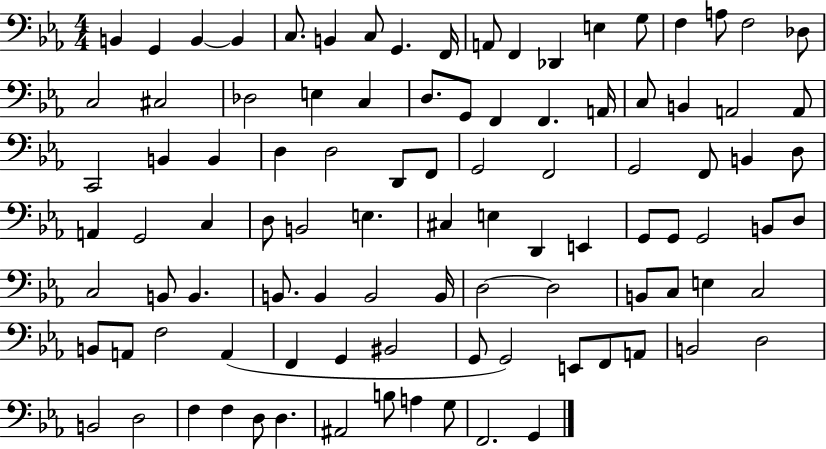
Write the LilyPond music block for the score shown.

{
  \clef bass
  \numericTimeSignature
  \time 4/4
  \key ees \major
  b,4 g,4 b,4~ b,4 | c8. b,4 c8 g,4. f,16 | a,8 f,4 des,4 e4 g8 | f4 a8 f2 des8 | \break c2 cis2 | des2 e4 c4 | d8. g,8 f,4 f,4. a,16 | c8 b,4 a,2 a,8 | \break c,2 b,4 b,4 | d4 d2 d,8 f,8 | g,2 f,2 | g,2 f,8 b,4 d8 | \break a,4 g,2 c4 | d8 b,2 e4. | cis4 e4 d,4 e,4 | g,8 g,8 g,2 b,8 d8 | \break c2 b,8 b,4. | b,8. b,4 b,2 b,16 | d2~ d2 | b,8 c8 e4 c2 | \break b,8 a,8 f2 a,4( | f,4 g,4 bis,2 | g,8 g,2) e,8 f,8 a,8 | b,2 d2 | \break b,2 d2 | f4 f4 d8 d4. | ais,2 b8 a4 g8 | f,2. g,4 | \break \bar "|."
}